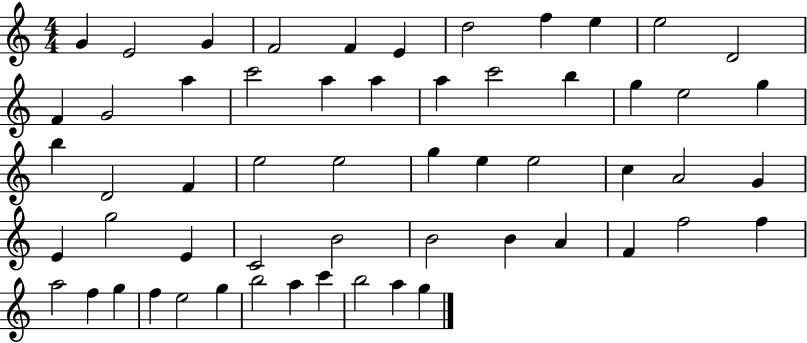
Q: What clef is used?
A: treble